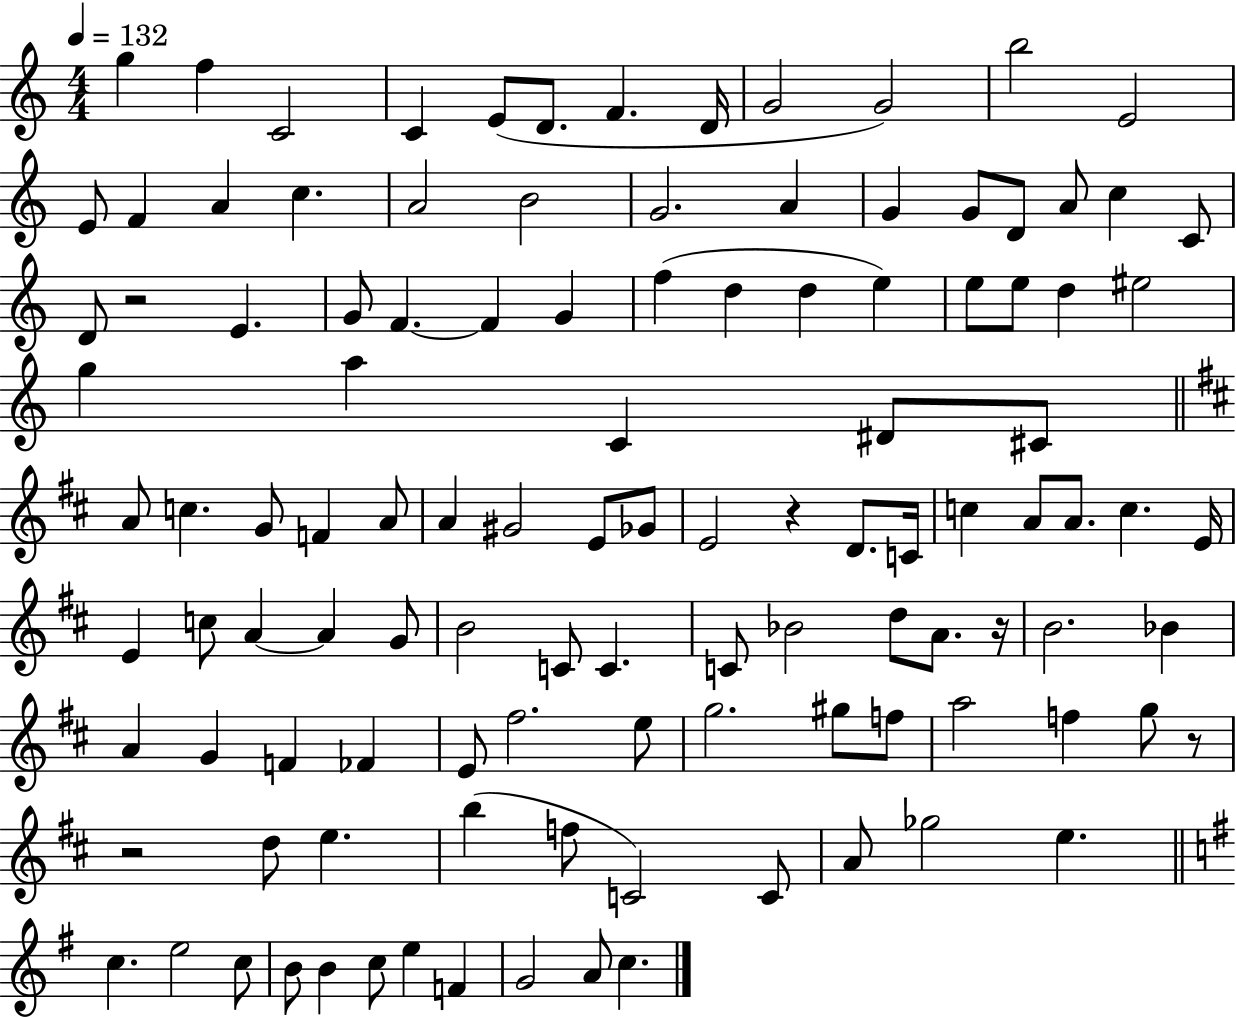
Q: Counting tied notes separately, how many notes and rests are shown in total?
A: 114